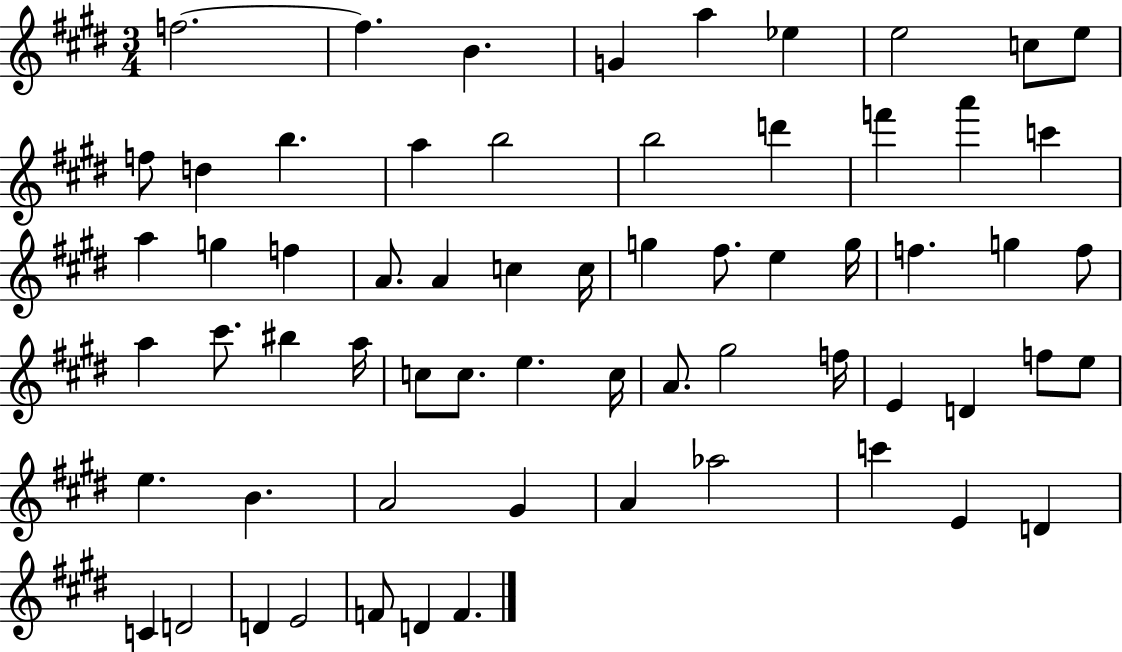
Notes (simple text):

F5/h. F5/q. B4/q. G4/q A5/q Eb5/q E5/h C5/e E5/e F5/e D5/q B5/q. A5/q B5/h B5/h D6/q F6/q A6/q C6/q A5/q G5/q F5/q A4/e. A4/q C5/q C5/s G5/q F#5/e. E5/q G5/s F5/q. G5/q F5/e A5/q C#6/e. B#5/q A5/s C5/e C5/e. E5/q. C5/s A4/e. G#5/h F5/s E4/q D4/q F5/e E5/e E5/q. B4/q. A4/h G#4/q A4/q Ab5/h C6/q E4/q D4/q C4/q D4/h D4/q E4/h F4/e D4/q F4/q.